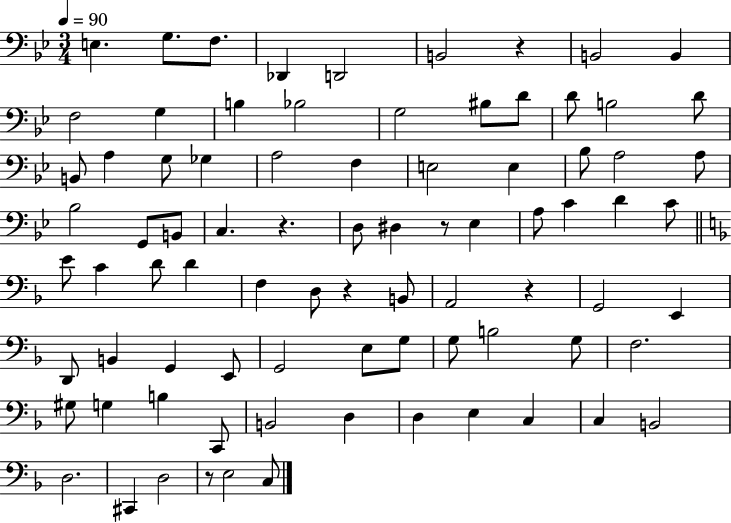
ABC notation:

X:1
T:
M:3/4
L:1/8
Q:1/4=90
K:Bb clef=bass
=E,3 G,3/2 F,3/2 | _D,,2 =D,,4 | =B,,4 z2 | =B,,4 =B,,2 |
F,4 G,2 | =B,2 _B,4 | G,4 ^B, D | D =B,4 D |
=B,, A,2 G, _G,2 | A,4 F,2 | =E,4 =E,2 | B, A,4 A, |
B,4 G,, =B,, | C,3 z3 | D, ^D,2 z E,2 | A, C2 D2 C ||
K:F clef=bass
E C2 D D2 | F,2 D, z2 =B,, | A,,4 z2 | G,,4 E,,2 |
D,, =B,,2 G,,2 E,, | G,,4 E, G, | G, =B,4 G, | F,6 |
^G, =G,2 =B,2 C,, | =B,,4 D,2 | D,2 E,2 C,2 | C,2 =B,,4 |
D,6 | ^C,,2 D,4 | z E,4 C, |]